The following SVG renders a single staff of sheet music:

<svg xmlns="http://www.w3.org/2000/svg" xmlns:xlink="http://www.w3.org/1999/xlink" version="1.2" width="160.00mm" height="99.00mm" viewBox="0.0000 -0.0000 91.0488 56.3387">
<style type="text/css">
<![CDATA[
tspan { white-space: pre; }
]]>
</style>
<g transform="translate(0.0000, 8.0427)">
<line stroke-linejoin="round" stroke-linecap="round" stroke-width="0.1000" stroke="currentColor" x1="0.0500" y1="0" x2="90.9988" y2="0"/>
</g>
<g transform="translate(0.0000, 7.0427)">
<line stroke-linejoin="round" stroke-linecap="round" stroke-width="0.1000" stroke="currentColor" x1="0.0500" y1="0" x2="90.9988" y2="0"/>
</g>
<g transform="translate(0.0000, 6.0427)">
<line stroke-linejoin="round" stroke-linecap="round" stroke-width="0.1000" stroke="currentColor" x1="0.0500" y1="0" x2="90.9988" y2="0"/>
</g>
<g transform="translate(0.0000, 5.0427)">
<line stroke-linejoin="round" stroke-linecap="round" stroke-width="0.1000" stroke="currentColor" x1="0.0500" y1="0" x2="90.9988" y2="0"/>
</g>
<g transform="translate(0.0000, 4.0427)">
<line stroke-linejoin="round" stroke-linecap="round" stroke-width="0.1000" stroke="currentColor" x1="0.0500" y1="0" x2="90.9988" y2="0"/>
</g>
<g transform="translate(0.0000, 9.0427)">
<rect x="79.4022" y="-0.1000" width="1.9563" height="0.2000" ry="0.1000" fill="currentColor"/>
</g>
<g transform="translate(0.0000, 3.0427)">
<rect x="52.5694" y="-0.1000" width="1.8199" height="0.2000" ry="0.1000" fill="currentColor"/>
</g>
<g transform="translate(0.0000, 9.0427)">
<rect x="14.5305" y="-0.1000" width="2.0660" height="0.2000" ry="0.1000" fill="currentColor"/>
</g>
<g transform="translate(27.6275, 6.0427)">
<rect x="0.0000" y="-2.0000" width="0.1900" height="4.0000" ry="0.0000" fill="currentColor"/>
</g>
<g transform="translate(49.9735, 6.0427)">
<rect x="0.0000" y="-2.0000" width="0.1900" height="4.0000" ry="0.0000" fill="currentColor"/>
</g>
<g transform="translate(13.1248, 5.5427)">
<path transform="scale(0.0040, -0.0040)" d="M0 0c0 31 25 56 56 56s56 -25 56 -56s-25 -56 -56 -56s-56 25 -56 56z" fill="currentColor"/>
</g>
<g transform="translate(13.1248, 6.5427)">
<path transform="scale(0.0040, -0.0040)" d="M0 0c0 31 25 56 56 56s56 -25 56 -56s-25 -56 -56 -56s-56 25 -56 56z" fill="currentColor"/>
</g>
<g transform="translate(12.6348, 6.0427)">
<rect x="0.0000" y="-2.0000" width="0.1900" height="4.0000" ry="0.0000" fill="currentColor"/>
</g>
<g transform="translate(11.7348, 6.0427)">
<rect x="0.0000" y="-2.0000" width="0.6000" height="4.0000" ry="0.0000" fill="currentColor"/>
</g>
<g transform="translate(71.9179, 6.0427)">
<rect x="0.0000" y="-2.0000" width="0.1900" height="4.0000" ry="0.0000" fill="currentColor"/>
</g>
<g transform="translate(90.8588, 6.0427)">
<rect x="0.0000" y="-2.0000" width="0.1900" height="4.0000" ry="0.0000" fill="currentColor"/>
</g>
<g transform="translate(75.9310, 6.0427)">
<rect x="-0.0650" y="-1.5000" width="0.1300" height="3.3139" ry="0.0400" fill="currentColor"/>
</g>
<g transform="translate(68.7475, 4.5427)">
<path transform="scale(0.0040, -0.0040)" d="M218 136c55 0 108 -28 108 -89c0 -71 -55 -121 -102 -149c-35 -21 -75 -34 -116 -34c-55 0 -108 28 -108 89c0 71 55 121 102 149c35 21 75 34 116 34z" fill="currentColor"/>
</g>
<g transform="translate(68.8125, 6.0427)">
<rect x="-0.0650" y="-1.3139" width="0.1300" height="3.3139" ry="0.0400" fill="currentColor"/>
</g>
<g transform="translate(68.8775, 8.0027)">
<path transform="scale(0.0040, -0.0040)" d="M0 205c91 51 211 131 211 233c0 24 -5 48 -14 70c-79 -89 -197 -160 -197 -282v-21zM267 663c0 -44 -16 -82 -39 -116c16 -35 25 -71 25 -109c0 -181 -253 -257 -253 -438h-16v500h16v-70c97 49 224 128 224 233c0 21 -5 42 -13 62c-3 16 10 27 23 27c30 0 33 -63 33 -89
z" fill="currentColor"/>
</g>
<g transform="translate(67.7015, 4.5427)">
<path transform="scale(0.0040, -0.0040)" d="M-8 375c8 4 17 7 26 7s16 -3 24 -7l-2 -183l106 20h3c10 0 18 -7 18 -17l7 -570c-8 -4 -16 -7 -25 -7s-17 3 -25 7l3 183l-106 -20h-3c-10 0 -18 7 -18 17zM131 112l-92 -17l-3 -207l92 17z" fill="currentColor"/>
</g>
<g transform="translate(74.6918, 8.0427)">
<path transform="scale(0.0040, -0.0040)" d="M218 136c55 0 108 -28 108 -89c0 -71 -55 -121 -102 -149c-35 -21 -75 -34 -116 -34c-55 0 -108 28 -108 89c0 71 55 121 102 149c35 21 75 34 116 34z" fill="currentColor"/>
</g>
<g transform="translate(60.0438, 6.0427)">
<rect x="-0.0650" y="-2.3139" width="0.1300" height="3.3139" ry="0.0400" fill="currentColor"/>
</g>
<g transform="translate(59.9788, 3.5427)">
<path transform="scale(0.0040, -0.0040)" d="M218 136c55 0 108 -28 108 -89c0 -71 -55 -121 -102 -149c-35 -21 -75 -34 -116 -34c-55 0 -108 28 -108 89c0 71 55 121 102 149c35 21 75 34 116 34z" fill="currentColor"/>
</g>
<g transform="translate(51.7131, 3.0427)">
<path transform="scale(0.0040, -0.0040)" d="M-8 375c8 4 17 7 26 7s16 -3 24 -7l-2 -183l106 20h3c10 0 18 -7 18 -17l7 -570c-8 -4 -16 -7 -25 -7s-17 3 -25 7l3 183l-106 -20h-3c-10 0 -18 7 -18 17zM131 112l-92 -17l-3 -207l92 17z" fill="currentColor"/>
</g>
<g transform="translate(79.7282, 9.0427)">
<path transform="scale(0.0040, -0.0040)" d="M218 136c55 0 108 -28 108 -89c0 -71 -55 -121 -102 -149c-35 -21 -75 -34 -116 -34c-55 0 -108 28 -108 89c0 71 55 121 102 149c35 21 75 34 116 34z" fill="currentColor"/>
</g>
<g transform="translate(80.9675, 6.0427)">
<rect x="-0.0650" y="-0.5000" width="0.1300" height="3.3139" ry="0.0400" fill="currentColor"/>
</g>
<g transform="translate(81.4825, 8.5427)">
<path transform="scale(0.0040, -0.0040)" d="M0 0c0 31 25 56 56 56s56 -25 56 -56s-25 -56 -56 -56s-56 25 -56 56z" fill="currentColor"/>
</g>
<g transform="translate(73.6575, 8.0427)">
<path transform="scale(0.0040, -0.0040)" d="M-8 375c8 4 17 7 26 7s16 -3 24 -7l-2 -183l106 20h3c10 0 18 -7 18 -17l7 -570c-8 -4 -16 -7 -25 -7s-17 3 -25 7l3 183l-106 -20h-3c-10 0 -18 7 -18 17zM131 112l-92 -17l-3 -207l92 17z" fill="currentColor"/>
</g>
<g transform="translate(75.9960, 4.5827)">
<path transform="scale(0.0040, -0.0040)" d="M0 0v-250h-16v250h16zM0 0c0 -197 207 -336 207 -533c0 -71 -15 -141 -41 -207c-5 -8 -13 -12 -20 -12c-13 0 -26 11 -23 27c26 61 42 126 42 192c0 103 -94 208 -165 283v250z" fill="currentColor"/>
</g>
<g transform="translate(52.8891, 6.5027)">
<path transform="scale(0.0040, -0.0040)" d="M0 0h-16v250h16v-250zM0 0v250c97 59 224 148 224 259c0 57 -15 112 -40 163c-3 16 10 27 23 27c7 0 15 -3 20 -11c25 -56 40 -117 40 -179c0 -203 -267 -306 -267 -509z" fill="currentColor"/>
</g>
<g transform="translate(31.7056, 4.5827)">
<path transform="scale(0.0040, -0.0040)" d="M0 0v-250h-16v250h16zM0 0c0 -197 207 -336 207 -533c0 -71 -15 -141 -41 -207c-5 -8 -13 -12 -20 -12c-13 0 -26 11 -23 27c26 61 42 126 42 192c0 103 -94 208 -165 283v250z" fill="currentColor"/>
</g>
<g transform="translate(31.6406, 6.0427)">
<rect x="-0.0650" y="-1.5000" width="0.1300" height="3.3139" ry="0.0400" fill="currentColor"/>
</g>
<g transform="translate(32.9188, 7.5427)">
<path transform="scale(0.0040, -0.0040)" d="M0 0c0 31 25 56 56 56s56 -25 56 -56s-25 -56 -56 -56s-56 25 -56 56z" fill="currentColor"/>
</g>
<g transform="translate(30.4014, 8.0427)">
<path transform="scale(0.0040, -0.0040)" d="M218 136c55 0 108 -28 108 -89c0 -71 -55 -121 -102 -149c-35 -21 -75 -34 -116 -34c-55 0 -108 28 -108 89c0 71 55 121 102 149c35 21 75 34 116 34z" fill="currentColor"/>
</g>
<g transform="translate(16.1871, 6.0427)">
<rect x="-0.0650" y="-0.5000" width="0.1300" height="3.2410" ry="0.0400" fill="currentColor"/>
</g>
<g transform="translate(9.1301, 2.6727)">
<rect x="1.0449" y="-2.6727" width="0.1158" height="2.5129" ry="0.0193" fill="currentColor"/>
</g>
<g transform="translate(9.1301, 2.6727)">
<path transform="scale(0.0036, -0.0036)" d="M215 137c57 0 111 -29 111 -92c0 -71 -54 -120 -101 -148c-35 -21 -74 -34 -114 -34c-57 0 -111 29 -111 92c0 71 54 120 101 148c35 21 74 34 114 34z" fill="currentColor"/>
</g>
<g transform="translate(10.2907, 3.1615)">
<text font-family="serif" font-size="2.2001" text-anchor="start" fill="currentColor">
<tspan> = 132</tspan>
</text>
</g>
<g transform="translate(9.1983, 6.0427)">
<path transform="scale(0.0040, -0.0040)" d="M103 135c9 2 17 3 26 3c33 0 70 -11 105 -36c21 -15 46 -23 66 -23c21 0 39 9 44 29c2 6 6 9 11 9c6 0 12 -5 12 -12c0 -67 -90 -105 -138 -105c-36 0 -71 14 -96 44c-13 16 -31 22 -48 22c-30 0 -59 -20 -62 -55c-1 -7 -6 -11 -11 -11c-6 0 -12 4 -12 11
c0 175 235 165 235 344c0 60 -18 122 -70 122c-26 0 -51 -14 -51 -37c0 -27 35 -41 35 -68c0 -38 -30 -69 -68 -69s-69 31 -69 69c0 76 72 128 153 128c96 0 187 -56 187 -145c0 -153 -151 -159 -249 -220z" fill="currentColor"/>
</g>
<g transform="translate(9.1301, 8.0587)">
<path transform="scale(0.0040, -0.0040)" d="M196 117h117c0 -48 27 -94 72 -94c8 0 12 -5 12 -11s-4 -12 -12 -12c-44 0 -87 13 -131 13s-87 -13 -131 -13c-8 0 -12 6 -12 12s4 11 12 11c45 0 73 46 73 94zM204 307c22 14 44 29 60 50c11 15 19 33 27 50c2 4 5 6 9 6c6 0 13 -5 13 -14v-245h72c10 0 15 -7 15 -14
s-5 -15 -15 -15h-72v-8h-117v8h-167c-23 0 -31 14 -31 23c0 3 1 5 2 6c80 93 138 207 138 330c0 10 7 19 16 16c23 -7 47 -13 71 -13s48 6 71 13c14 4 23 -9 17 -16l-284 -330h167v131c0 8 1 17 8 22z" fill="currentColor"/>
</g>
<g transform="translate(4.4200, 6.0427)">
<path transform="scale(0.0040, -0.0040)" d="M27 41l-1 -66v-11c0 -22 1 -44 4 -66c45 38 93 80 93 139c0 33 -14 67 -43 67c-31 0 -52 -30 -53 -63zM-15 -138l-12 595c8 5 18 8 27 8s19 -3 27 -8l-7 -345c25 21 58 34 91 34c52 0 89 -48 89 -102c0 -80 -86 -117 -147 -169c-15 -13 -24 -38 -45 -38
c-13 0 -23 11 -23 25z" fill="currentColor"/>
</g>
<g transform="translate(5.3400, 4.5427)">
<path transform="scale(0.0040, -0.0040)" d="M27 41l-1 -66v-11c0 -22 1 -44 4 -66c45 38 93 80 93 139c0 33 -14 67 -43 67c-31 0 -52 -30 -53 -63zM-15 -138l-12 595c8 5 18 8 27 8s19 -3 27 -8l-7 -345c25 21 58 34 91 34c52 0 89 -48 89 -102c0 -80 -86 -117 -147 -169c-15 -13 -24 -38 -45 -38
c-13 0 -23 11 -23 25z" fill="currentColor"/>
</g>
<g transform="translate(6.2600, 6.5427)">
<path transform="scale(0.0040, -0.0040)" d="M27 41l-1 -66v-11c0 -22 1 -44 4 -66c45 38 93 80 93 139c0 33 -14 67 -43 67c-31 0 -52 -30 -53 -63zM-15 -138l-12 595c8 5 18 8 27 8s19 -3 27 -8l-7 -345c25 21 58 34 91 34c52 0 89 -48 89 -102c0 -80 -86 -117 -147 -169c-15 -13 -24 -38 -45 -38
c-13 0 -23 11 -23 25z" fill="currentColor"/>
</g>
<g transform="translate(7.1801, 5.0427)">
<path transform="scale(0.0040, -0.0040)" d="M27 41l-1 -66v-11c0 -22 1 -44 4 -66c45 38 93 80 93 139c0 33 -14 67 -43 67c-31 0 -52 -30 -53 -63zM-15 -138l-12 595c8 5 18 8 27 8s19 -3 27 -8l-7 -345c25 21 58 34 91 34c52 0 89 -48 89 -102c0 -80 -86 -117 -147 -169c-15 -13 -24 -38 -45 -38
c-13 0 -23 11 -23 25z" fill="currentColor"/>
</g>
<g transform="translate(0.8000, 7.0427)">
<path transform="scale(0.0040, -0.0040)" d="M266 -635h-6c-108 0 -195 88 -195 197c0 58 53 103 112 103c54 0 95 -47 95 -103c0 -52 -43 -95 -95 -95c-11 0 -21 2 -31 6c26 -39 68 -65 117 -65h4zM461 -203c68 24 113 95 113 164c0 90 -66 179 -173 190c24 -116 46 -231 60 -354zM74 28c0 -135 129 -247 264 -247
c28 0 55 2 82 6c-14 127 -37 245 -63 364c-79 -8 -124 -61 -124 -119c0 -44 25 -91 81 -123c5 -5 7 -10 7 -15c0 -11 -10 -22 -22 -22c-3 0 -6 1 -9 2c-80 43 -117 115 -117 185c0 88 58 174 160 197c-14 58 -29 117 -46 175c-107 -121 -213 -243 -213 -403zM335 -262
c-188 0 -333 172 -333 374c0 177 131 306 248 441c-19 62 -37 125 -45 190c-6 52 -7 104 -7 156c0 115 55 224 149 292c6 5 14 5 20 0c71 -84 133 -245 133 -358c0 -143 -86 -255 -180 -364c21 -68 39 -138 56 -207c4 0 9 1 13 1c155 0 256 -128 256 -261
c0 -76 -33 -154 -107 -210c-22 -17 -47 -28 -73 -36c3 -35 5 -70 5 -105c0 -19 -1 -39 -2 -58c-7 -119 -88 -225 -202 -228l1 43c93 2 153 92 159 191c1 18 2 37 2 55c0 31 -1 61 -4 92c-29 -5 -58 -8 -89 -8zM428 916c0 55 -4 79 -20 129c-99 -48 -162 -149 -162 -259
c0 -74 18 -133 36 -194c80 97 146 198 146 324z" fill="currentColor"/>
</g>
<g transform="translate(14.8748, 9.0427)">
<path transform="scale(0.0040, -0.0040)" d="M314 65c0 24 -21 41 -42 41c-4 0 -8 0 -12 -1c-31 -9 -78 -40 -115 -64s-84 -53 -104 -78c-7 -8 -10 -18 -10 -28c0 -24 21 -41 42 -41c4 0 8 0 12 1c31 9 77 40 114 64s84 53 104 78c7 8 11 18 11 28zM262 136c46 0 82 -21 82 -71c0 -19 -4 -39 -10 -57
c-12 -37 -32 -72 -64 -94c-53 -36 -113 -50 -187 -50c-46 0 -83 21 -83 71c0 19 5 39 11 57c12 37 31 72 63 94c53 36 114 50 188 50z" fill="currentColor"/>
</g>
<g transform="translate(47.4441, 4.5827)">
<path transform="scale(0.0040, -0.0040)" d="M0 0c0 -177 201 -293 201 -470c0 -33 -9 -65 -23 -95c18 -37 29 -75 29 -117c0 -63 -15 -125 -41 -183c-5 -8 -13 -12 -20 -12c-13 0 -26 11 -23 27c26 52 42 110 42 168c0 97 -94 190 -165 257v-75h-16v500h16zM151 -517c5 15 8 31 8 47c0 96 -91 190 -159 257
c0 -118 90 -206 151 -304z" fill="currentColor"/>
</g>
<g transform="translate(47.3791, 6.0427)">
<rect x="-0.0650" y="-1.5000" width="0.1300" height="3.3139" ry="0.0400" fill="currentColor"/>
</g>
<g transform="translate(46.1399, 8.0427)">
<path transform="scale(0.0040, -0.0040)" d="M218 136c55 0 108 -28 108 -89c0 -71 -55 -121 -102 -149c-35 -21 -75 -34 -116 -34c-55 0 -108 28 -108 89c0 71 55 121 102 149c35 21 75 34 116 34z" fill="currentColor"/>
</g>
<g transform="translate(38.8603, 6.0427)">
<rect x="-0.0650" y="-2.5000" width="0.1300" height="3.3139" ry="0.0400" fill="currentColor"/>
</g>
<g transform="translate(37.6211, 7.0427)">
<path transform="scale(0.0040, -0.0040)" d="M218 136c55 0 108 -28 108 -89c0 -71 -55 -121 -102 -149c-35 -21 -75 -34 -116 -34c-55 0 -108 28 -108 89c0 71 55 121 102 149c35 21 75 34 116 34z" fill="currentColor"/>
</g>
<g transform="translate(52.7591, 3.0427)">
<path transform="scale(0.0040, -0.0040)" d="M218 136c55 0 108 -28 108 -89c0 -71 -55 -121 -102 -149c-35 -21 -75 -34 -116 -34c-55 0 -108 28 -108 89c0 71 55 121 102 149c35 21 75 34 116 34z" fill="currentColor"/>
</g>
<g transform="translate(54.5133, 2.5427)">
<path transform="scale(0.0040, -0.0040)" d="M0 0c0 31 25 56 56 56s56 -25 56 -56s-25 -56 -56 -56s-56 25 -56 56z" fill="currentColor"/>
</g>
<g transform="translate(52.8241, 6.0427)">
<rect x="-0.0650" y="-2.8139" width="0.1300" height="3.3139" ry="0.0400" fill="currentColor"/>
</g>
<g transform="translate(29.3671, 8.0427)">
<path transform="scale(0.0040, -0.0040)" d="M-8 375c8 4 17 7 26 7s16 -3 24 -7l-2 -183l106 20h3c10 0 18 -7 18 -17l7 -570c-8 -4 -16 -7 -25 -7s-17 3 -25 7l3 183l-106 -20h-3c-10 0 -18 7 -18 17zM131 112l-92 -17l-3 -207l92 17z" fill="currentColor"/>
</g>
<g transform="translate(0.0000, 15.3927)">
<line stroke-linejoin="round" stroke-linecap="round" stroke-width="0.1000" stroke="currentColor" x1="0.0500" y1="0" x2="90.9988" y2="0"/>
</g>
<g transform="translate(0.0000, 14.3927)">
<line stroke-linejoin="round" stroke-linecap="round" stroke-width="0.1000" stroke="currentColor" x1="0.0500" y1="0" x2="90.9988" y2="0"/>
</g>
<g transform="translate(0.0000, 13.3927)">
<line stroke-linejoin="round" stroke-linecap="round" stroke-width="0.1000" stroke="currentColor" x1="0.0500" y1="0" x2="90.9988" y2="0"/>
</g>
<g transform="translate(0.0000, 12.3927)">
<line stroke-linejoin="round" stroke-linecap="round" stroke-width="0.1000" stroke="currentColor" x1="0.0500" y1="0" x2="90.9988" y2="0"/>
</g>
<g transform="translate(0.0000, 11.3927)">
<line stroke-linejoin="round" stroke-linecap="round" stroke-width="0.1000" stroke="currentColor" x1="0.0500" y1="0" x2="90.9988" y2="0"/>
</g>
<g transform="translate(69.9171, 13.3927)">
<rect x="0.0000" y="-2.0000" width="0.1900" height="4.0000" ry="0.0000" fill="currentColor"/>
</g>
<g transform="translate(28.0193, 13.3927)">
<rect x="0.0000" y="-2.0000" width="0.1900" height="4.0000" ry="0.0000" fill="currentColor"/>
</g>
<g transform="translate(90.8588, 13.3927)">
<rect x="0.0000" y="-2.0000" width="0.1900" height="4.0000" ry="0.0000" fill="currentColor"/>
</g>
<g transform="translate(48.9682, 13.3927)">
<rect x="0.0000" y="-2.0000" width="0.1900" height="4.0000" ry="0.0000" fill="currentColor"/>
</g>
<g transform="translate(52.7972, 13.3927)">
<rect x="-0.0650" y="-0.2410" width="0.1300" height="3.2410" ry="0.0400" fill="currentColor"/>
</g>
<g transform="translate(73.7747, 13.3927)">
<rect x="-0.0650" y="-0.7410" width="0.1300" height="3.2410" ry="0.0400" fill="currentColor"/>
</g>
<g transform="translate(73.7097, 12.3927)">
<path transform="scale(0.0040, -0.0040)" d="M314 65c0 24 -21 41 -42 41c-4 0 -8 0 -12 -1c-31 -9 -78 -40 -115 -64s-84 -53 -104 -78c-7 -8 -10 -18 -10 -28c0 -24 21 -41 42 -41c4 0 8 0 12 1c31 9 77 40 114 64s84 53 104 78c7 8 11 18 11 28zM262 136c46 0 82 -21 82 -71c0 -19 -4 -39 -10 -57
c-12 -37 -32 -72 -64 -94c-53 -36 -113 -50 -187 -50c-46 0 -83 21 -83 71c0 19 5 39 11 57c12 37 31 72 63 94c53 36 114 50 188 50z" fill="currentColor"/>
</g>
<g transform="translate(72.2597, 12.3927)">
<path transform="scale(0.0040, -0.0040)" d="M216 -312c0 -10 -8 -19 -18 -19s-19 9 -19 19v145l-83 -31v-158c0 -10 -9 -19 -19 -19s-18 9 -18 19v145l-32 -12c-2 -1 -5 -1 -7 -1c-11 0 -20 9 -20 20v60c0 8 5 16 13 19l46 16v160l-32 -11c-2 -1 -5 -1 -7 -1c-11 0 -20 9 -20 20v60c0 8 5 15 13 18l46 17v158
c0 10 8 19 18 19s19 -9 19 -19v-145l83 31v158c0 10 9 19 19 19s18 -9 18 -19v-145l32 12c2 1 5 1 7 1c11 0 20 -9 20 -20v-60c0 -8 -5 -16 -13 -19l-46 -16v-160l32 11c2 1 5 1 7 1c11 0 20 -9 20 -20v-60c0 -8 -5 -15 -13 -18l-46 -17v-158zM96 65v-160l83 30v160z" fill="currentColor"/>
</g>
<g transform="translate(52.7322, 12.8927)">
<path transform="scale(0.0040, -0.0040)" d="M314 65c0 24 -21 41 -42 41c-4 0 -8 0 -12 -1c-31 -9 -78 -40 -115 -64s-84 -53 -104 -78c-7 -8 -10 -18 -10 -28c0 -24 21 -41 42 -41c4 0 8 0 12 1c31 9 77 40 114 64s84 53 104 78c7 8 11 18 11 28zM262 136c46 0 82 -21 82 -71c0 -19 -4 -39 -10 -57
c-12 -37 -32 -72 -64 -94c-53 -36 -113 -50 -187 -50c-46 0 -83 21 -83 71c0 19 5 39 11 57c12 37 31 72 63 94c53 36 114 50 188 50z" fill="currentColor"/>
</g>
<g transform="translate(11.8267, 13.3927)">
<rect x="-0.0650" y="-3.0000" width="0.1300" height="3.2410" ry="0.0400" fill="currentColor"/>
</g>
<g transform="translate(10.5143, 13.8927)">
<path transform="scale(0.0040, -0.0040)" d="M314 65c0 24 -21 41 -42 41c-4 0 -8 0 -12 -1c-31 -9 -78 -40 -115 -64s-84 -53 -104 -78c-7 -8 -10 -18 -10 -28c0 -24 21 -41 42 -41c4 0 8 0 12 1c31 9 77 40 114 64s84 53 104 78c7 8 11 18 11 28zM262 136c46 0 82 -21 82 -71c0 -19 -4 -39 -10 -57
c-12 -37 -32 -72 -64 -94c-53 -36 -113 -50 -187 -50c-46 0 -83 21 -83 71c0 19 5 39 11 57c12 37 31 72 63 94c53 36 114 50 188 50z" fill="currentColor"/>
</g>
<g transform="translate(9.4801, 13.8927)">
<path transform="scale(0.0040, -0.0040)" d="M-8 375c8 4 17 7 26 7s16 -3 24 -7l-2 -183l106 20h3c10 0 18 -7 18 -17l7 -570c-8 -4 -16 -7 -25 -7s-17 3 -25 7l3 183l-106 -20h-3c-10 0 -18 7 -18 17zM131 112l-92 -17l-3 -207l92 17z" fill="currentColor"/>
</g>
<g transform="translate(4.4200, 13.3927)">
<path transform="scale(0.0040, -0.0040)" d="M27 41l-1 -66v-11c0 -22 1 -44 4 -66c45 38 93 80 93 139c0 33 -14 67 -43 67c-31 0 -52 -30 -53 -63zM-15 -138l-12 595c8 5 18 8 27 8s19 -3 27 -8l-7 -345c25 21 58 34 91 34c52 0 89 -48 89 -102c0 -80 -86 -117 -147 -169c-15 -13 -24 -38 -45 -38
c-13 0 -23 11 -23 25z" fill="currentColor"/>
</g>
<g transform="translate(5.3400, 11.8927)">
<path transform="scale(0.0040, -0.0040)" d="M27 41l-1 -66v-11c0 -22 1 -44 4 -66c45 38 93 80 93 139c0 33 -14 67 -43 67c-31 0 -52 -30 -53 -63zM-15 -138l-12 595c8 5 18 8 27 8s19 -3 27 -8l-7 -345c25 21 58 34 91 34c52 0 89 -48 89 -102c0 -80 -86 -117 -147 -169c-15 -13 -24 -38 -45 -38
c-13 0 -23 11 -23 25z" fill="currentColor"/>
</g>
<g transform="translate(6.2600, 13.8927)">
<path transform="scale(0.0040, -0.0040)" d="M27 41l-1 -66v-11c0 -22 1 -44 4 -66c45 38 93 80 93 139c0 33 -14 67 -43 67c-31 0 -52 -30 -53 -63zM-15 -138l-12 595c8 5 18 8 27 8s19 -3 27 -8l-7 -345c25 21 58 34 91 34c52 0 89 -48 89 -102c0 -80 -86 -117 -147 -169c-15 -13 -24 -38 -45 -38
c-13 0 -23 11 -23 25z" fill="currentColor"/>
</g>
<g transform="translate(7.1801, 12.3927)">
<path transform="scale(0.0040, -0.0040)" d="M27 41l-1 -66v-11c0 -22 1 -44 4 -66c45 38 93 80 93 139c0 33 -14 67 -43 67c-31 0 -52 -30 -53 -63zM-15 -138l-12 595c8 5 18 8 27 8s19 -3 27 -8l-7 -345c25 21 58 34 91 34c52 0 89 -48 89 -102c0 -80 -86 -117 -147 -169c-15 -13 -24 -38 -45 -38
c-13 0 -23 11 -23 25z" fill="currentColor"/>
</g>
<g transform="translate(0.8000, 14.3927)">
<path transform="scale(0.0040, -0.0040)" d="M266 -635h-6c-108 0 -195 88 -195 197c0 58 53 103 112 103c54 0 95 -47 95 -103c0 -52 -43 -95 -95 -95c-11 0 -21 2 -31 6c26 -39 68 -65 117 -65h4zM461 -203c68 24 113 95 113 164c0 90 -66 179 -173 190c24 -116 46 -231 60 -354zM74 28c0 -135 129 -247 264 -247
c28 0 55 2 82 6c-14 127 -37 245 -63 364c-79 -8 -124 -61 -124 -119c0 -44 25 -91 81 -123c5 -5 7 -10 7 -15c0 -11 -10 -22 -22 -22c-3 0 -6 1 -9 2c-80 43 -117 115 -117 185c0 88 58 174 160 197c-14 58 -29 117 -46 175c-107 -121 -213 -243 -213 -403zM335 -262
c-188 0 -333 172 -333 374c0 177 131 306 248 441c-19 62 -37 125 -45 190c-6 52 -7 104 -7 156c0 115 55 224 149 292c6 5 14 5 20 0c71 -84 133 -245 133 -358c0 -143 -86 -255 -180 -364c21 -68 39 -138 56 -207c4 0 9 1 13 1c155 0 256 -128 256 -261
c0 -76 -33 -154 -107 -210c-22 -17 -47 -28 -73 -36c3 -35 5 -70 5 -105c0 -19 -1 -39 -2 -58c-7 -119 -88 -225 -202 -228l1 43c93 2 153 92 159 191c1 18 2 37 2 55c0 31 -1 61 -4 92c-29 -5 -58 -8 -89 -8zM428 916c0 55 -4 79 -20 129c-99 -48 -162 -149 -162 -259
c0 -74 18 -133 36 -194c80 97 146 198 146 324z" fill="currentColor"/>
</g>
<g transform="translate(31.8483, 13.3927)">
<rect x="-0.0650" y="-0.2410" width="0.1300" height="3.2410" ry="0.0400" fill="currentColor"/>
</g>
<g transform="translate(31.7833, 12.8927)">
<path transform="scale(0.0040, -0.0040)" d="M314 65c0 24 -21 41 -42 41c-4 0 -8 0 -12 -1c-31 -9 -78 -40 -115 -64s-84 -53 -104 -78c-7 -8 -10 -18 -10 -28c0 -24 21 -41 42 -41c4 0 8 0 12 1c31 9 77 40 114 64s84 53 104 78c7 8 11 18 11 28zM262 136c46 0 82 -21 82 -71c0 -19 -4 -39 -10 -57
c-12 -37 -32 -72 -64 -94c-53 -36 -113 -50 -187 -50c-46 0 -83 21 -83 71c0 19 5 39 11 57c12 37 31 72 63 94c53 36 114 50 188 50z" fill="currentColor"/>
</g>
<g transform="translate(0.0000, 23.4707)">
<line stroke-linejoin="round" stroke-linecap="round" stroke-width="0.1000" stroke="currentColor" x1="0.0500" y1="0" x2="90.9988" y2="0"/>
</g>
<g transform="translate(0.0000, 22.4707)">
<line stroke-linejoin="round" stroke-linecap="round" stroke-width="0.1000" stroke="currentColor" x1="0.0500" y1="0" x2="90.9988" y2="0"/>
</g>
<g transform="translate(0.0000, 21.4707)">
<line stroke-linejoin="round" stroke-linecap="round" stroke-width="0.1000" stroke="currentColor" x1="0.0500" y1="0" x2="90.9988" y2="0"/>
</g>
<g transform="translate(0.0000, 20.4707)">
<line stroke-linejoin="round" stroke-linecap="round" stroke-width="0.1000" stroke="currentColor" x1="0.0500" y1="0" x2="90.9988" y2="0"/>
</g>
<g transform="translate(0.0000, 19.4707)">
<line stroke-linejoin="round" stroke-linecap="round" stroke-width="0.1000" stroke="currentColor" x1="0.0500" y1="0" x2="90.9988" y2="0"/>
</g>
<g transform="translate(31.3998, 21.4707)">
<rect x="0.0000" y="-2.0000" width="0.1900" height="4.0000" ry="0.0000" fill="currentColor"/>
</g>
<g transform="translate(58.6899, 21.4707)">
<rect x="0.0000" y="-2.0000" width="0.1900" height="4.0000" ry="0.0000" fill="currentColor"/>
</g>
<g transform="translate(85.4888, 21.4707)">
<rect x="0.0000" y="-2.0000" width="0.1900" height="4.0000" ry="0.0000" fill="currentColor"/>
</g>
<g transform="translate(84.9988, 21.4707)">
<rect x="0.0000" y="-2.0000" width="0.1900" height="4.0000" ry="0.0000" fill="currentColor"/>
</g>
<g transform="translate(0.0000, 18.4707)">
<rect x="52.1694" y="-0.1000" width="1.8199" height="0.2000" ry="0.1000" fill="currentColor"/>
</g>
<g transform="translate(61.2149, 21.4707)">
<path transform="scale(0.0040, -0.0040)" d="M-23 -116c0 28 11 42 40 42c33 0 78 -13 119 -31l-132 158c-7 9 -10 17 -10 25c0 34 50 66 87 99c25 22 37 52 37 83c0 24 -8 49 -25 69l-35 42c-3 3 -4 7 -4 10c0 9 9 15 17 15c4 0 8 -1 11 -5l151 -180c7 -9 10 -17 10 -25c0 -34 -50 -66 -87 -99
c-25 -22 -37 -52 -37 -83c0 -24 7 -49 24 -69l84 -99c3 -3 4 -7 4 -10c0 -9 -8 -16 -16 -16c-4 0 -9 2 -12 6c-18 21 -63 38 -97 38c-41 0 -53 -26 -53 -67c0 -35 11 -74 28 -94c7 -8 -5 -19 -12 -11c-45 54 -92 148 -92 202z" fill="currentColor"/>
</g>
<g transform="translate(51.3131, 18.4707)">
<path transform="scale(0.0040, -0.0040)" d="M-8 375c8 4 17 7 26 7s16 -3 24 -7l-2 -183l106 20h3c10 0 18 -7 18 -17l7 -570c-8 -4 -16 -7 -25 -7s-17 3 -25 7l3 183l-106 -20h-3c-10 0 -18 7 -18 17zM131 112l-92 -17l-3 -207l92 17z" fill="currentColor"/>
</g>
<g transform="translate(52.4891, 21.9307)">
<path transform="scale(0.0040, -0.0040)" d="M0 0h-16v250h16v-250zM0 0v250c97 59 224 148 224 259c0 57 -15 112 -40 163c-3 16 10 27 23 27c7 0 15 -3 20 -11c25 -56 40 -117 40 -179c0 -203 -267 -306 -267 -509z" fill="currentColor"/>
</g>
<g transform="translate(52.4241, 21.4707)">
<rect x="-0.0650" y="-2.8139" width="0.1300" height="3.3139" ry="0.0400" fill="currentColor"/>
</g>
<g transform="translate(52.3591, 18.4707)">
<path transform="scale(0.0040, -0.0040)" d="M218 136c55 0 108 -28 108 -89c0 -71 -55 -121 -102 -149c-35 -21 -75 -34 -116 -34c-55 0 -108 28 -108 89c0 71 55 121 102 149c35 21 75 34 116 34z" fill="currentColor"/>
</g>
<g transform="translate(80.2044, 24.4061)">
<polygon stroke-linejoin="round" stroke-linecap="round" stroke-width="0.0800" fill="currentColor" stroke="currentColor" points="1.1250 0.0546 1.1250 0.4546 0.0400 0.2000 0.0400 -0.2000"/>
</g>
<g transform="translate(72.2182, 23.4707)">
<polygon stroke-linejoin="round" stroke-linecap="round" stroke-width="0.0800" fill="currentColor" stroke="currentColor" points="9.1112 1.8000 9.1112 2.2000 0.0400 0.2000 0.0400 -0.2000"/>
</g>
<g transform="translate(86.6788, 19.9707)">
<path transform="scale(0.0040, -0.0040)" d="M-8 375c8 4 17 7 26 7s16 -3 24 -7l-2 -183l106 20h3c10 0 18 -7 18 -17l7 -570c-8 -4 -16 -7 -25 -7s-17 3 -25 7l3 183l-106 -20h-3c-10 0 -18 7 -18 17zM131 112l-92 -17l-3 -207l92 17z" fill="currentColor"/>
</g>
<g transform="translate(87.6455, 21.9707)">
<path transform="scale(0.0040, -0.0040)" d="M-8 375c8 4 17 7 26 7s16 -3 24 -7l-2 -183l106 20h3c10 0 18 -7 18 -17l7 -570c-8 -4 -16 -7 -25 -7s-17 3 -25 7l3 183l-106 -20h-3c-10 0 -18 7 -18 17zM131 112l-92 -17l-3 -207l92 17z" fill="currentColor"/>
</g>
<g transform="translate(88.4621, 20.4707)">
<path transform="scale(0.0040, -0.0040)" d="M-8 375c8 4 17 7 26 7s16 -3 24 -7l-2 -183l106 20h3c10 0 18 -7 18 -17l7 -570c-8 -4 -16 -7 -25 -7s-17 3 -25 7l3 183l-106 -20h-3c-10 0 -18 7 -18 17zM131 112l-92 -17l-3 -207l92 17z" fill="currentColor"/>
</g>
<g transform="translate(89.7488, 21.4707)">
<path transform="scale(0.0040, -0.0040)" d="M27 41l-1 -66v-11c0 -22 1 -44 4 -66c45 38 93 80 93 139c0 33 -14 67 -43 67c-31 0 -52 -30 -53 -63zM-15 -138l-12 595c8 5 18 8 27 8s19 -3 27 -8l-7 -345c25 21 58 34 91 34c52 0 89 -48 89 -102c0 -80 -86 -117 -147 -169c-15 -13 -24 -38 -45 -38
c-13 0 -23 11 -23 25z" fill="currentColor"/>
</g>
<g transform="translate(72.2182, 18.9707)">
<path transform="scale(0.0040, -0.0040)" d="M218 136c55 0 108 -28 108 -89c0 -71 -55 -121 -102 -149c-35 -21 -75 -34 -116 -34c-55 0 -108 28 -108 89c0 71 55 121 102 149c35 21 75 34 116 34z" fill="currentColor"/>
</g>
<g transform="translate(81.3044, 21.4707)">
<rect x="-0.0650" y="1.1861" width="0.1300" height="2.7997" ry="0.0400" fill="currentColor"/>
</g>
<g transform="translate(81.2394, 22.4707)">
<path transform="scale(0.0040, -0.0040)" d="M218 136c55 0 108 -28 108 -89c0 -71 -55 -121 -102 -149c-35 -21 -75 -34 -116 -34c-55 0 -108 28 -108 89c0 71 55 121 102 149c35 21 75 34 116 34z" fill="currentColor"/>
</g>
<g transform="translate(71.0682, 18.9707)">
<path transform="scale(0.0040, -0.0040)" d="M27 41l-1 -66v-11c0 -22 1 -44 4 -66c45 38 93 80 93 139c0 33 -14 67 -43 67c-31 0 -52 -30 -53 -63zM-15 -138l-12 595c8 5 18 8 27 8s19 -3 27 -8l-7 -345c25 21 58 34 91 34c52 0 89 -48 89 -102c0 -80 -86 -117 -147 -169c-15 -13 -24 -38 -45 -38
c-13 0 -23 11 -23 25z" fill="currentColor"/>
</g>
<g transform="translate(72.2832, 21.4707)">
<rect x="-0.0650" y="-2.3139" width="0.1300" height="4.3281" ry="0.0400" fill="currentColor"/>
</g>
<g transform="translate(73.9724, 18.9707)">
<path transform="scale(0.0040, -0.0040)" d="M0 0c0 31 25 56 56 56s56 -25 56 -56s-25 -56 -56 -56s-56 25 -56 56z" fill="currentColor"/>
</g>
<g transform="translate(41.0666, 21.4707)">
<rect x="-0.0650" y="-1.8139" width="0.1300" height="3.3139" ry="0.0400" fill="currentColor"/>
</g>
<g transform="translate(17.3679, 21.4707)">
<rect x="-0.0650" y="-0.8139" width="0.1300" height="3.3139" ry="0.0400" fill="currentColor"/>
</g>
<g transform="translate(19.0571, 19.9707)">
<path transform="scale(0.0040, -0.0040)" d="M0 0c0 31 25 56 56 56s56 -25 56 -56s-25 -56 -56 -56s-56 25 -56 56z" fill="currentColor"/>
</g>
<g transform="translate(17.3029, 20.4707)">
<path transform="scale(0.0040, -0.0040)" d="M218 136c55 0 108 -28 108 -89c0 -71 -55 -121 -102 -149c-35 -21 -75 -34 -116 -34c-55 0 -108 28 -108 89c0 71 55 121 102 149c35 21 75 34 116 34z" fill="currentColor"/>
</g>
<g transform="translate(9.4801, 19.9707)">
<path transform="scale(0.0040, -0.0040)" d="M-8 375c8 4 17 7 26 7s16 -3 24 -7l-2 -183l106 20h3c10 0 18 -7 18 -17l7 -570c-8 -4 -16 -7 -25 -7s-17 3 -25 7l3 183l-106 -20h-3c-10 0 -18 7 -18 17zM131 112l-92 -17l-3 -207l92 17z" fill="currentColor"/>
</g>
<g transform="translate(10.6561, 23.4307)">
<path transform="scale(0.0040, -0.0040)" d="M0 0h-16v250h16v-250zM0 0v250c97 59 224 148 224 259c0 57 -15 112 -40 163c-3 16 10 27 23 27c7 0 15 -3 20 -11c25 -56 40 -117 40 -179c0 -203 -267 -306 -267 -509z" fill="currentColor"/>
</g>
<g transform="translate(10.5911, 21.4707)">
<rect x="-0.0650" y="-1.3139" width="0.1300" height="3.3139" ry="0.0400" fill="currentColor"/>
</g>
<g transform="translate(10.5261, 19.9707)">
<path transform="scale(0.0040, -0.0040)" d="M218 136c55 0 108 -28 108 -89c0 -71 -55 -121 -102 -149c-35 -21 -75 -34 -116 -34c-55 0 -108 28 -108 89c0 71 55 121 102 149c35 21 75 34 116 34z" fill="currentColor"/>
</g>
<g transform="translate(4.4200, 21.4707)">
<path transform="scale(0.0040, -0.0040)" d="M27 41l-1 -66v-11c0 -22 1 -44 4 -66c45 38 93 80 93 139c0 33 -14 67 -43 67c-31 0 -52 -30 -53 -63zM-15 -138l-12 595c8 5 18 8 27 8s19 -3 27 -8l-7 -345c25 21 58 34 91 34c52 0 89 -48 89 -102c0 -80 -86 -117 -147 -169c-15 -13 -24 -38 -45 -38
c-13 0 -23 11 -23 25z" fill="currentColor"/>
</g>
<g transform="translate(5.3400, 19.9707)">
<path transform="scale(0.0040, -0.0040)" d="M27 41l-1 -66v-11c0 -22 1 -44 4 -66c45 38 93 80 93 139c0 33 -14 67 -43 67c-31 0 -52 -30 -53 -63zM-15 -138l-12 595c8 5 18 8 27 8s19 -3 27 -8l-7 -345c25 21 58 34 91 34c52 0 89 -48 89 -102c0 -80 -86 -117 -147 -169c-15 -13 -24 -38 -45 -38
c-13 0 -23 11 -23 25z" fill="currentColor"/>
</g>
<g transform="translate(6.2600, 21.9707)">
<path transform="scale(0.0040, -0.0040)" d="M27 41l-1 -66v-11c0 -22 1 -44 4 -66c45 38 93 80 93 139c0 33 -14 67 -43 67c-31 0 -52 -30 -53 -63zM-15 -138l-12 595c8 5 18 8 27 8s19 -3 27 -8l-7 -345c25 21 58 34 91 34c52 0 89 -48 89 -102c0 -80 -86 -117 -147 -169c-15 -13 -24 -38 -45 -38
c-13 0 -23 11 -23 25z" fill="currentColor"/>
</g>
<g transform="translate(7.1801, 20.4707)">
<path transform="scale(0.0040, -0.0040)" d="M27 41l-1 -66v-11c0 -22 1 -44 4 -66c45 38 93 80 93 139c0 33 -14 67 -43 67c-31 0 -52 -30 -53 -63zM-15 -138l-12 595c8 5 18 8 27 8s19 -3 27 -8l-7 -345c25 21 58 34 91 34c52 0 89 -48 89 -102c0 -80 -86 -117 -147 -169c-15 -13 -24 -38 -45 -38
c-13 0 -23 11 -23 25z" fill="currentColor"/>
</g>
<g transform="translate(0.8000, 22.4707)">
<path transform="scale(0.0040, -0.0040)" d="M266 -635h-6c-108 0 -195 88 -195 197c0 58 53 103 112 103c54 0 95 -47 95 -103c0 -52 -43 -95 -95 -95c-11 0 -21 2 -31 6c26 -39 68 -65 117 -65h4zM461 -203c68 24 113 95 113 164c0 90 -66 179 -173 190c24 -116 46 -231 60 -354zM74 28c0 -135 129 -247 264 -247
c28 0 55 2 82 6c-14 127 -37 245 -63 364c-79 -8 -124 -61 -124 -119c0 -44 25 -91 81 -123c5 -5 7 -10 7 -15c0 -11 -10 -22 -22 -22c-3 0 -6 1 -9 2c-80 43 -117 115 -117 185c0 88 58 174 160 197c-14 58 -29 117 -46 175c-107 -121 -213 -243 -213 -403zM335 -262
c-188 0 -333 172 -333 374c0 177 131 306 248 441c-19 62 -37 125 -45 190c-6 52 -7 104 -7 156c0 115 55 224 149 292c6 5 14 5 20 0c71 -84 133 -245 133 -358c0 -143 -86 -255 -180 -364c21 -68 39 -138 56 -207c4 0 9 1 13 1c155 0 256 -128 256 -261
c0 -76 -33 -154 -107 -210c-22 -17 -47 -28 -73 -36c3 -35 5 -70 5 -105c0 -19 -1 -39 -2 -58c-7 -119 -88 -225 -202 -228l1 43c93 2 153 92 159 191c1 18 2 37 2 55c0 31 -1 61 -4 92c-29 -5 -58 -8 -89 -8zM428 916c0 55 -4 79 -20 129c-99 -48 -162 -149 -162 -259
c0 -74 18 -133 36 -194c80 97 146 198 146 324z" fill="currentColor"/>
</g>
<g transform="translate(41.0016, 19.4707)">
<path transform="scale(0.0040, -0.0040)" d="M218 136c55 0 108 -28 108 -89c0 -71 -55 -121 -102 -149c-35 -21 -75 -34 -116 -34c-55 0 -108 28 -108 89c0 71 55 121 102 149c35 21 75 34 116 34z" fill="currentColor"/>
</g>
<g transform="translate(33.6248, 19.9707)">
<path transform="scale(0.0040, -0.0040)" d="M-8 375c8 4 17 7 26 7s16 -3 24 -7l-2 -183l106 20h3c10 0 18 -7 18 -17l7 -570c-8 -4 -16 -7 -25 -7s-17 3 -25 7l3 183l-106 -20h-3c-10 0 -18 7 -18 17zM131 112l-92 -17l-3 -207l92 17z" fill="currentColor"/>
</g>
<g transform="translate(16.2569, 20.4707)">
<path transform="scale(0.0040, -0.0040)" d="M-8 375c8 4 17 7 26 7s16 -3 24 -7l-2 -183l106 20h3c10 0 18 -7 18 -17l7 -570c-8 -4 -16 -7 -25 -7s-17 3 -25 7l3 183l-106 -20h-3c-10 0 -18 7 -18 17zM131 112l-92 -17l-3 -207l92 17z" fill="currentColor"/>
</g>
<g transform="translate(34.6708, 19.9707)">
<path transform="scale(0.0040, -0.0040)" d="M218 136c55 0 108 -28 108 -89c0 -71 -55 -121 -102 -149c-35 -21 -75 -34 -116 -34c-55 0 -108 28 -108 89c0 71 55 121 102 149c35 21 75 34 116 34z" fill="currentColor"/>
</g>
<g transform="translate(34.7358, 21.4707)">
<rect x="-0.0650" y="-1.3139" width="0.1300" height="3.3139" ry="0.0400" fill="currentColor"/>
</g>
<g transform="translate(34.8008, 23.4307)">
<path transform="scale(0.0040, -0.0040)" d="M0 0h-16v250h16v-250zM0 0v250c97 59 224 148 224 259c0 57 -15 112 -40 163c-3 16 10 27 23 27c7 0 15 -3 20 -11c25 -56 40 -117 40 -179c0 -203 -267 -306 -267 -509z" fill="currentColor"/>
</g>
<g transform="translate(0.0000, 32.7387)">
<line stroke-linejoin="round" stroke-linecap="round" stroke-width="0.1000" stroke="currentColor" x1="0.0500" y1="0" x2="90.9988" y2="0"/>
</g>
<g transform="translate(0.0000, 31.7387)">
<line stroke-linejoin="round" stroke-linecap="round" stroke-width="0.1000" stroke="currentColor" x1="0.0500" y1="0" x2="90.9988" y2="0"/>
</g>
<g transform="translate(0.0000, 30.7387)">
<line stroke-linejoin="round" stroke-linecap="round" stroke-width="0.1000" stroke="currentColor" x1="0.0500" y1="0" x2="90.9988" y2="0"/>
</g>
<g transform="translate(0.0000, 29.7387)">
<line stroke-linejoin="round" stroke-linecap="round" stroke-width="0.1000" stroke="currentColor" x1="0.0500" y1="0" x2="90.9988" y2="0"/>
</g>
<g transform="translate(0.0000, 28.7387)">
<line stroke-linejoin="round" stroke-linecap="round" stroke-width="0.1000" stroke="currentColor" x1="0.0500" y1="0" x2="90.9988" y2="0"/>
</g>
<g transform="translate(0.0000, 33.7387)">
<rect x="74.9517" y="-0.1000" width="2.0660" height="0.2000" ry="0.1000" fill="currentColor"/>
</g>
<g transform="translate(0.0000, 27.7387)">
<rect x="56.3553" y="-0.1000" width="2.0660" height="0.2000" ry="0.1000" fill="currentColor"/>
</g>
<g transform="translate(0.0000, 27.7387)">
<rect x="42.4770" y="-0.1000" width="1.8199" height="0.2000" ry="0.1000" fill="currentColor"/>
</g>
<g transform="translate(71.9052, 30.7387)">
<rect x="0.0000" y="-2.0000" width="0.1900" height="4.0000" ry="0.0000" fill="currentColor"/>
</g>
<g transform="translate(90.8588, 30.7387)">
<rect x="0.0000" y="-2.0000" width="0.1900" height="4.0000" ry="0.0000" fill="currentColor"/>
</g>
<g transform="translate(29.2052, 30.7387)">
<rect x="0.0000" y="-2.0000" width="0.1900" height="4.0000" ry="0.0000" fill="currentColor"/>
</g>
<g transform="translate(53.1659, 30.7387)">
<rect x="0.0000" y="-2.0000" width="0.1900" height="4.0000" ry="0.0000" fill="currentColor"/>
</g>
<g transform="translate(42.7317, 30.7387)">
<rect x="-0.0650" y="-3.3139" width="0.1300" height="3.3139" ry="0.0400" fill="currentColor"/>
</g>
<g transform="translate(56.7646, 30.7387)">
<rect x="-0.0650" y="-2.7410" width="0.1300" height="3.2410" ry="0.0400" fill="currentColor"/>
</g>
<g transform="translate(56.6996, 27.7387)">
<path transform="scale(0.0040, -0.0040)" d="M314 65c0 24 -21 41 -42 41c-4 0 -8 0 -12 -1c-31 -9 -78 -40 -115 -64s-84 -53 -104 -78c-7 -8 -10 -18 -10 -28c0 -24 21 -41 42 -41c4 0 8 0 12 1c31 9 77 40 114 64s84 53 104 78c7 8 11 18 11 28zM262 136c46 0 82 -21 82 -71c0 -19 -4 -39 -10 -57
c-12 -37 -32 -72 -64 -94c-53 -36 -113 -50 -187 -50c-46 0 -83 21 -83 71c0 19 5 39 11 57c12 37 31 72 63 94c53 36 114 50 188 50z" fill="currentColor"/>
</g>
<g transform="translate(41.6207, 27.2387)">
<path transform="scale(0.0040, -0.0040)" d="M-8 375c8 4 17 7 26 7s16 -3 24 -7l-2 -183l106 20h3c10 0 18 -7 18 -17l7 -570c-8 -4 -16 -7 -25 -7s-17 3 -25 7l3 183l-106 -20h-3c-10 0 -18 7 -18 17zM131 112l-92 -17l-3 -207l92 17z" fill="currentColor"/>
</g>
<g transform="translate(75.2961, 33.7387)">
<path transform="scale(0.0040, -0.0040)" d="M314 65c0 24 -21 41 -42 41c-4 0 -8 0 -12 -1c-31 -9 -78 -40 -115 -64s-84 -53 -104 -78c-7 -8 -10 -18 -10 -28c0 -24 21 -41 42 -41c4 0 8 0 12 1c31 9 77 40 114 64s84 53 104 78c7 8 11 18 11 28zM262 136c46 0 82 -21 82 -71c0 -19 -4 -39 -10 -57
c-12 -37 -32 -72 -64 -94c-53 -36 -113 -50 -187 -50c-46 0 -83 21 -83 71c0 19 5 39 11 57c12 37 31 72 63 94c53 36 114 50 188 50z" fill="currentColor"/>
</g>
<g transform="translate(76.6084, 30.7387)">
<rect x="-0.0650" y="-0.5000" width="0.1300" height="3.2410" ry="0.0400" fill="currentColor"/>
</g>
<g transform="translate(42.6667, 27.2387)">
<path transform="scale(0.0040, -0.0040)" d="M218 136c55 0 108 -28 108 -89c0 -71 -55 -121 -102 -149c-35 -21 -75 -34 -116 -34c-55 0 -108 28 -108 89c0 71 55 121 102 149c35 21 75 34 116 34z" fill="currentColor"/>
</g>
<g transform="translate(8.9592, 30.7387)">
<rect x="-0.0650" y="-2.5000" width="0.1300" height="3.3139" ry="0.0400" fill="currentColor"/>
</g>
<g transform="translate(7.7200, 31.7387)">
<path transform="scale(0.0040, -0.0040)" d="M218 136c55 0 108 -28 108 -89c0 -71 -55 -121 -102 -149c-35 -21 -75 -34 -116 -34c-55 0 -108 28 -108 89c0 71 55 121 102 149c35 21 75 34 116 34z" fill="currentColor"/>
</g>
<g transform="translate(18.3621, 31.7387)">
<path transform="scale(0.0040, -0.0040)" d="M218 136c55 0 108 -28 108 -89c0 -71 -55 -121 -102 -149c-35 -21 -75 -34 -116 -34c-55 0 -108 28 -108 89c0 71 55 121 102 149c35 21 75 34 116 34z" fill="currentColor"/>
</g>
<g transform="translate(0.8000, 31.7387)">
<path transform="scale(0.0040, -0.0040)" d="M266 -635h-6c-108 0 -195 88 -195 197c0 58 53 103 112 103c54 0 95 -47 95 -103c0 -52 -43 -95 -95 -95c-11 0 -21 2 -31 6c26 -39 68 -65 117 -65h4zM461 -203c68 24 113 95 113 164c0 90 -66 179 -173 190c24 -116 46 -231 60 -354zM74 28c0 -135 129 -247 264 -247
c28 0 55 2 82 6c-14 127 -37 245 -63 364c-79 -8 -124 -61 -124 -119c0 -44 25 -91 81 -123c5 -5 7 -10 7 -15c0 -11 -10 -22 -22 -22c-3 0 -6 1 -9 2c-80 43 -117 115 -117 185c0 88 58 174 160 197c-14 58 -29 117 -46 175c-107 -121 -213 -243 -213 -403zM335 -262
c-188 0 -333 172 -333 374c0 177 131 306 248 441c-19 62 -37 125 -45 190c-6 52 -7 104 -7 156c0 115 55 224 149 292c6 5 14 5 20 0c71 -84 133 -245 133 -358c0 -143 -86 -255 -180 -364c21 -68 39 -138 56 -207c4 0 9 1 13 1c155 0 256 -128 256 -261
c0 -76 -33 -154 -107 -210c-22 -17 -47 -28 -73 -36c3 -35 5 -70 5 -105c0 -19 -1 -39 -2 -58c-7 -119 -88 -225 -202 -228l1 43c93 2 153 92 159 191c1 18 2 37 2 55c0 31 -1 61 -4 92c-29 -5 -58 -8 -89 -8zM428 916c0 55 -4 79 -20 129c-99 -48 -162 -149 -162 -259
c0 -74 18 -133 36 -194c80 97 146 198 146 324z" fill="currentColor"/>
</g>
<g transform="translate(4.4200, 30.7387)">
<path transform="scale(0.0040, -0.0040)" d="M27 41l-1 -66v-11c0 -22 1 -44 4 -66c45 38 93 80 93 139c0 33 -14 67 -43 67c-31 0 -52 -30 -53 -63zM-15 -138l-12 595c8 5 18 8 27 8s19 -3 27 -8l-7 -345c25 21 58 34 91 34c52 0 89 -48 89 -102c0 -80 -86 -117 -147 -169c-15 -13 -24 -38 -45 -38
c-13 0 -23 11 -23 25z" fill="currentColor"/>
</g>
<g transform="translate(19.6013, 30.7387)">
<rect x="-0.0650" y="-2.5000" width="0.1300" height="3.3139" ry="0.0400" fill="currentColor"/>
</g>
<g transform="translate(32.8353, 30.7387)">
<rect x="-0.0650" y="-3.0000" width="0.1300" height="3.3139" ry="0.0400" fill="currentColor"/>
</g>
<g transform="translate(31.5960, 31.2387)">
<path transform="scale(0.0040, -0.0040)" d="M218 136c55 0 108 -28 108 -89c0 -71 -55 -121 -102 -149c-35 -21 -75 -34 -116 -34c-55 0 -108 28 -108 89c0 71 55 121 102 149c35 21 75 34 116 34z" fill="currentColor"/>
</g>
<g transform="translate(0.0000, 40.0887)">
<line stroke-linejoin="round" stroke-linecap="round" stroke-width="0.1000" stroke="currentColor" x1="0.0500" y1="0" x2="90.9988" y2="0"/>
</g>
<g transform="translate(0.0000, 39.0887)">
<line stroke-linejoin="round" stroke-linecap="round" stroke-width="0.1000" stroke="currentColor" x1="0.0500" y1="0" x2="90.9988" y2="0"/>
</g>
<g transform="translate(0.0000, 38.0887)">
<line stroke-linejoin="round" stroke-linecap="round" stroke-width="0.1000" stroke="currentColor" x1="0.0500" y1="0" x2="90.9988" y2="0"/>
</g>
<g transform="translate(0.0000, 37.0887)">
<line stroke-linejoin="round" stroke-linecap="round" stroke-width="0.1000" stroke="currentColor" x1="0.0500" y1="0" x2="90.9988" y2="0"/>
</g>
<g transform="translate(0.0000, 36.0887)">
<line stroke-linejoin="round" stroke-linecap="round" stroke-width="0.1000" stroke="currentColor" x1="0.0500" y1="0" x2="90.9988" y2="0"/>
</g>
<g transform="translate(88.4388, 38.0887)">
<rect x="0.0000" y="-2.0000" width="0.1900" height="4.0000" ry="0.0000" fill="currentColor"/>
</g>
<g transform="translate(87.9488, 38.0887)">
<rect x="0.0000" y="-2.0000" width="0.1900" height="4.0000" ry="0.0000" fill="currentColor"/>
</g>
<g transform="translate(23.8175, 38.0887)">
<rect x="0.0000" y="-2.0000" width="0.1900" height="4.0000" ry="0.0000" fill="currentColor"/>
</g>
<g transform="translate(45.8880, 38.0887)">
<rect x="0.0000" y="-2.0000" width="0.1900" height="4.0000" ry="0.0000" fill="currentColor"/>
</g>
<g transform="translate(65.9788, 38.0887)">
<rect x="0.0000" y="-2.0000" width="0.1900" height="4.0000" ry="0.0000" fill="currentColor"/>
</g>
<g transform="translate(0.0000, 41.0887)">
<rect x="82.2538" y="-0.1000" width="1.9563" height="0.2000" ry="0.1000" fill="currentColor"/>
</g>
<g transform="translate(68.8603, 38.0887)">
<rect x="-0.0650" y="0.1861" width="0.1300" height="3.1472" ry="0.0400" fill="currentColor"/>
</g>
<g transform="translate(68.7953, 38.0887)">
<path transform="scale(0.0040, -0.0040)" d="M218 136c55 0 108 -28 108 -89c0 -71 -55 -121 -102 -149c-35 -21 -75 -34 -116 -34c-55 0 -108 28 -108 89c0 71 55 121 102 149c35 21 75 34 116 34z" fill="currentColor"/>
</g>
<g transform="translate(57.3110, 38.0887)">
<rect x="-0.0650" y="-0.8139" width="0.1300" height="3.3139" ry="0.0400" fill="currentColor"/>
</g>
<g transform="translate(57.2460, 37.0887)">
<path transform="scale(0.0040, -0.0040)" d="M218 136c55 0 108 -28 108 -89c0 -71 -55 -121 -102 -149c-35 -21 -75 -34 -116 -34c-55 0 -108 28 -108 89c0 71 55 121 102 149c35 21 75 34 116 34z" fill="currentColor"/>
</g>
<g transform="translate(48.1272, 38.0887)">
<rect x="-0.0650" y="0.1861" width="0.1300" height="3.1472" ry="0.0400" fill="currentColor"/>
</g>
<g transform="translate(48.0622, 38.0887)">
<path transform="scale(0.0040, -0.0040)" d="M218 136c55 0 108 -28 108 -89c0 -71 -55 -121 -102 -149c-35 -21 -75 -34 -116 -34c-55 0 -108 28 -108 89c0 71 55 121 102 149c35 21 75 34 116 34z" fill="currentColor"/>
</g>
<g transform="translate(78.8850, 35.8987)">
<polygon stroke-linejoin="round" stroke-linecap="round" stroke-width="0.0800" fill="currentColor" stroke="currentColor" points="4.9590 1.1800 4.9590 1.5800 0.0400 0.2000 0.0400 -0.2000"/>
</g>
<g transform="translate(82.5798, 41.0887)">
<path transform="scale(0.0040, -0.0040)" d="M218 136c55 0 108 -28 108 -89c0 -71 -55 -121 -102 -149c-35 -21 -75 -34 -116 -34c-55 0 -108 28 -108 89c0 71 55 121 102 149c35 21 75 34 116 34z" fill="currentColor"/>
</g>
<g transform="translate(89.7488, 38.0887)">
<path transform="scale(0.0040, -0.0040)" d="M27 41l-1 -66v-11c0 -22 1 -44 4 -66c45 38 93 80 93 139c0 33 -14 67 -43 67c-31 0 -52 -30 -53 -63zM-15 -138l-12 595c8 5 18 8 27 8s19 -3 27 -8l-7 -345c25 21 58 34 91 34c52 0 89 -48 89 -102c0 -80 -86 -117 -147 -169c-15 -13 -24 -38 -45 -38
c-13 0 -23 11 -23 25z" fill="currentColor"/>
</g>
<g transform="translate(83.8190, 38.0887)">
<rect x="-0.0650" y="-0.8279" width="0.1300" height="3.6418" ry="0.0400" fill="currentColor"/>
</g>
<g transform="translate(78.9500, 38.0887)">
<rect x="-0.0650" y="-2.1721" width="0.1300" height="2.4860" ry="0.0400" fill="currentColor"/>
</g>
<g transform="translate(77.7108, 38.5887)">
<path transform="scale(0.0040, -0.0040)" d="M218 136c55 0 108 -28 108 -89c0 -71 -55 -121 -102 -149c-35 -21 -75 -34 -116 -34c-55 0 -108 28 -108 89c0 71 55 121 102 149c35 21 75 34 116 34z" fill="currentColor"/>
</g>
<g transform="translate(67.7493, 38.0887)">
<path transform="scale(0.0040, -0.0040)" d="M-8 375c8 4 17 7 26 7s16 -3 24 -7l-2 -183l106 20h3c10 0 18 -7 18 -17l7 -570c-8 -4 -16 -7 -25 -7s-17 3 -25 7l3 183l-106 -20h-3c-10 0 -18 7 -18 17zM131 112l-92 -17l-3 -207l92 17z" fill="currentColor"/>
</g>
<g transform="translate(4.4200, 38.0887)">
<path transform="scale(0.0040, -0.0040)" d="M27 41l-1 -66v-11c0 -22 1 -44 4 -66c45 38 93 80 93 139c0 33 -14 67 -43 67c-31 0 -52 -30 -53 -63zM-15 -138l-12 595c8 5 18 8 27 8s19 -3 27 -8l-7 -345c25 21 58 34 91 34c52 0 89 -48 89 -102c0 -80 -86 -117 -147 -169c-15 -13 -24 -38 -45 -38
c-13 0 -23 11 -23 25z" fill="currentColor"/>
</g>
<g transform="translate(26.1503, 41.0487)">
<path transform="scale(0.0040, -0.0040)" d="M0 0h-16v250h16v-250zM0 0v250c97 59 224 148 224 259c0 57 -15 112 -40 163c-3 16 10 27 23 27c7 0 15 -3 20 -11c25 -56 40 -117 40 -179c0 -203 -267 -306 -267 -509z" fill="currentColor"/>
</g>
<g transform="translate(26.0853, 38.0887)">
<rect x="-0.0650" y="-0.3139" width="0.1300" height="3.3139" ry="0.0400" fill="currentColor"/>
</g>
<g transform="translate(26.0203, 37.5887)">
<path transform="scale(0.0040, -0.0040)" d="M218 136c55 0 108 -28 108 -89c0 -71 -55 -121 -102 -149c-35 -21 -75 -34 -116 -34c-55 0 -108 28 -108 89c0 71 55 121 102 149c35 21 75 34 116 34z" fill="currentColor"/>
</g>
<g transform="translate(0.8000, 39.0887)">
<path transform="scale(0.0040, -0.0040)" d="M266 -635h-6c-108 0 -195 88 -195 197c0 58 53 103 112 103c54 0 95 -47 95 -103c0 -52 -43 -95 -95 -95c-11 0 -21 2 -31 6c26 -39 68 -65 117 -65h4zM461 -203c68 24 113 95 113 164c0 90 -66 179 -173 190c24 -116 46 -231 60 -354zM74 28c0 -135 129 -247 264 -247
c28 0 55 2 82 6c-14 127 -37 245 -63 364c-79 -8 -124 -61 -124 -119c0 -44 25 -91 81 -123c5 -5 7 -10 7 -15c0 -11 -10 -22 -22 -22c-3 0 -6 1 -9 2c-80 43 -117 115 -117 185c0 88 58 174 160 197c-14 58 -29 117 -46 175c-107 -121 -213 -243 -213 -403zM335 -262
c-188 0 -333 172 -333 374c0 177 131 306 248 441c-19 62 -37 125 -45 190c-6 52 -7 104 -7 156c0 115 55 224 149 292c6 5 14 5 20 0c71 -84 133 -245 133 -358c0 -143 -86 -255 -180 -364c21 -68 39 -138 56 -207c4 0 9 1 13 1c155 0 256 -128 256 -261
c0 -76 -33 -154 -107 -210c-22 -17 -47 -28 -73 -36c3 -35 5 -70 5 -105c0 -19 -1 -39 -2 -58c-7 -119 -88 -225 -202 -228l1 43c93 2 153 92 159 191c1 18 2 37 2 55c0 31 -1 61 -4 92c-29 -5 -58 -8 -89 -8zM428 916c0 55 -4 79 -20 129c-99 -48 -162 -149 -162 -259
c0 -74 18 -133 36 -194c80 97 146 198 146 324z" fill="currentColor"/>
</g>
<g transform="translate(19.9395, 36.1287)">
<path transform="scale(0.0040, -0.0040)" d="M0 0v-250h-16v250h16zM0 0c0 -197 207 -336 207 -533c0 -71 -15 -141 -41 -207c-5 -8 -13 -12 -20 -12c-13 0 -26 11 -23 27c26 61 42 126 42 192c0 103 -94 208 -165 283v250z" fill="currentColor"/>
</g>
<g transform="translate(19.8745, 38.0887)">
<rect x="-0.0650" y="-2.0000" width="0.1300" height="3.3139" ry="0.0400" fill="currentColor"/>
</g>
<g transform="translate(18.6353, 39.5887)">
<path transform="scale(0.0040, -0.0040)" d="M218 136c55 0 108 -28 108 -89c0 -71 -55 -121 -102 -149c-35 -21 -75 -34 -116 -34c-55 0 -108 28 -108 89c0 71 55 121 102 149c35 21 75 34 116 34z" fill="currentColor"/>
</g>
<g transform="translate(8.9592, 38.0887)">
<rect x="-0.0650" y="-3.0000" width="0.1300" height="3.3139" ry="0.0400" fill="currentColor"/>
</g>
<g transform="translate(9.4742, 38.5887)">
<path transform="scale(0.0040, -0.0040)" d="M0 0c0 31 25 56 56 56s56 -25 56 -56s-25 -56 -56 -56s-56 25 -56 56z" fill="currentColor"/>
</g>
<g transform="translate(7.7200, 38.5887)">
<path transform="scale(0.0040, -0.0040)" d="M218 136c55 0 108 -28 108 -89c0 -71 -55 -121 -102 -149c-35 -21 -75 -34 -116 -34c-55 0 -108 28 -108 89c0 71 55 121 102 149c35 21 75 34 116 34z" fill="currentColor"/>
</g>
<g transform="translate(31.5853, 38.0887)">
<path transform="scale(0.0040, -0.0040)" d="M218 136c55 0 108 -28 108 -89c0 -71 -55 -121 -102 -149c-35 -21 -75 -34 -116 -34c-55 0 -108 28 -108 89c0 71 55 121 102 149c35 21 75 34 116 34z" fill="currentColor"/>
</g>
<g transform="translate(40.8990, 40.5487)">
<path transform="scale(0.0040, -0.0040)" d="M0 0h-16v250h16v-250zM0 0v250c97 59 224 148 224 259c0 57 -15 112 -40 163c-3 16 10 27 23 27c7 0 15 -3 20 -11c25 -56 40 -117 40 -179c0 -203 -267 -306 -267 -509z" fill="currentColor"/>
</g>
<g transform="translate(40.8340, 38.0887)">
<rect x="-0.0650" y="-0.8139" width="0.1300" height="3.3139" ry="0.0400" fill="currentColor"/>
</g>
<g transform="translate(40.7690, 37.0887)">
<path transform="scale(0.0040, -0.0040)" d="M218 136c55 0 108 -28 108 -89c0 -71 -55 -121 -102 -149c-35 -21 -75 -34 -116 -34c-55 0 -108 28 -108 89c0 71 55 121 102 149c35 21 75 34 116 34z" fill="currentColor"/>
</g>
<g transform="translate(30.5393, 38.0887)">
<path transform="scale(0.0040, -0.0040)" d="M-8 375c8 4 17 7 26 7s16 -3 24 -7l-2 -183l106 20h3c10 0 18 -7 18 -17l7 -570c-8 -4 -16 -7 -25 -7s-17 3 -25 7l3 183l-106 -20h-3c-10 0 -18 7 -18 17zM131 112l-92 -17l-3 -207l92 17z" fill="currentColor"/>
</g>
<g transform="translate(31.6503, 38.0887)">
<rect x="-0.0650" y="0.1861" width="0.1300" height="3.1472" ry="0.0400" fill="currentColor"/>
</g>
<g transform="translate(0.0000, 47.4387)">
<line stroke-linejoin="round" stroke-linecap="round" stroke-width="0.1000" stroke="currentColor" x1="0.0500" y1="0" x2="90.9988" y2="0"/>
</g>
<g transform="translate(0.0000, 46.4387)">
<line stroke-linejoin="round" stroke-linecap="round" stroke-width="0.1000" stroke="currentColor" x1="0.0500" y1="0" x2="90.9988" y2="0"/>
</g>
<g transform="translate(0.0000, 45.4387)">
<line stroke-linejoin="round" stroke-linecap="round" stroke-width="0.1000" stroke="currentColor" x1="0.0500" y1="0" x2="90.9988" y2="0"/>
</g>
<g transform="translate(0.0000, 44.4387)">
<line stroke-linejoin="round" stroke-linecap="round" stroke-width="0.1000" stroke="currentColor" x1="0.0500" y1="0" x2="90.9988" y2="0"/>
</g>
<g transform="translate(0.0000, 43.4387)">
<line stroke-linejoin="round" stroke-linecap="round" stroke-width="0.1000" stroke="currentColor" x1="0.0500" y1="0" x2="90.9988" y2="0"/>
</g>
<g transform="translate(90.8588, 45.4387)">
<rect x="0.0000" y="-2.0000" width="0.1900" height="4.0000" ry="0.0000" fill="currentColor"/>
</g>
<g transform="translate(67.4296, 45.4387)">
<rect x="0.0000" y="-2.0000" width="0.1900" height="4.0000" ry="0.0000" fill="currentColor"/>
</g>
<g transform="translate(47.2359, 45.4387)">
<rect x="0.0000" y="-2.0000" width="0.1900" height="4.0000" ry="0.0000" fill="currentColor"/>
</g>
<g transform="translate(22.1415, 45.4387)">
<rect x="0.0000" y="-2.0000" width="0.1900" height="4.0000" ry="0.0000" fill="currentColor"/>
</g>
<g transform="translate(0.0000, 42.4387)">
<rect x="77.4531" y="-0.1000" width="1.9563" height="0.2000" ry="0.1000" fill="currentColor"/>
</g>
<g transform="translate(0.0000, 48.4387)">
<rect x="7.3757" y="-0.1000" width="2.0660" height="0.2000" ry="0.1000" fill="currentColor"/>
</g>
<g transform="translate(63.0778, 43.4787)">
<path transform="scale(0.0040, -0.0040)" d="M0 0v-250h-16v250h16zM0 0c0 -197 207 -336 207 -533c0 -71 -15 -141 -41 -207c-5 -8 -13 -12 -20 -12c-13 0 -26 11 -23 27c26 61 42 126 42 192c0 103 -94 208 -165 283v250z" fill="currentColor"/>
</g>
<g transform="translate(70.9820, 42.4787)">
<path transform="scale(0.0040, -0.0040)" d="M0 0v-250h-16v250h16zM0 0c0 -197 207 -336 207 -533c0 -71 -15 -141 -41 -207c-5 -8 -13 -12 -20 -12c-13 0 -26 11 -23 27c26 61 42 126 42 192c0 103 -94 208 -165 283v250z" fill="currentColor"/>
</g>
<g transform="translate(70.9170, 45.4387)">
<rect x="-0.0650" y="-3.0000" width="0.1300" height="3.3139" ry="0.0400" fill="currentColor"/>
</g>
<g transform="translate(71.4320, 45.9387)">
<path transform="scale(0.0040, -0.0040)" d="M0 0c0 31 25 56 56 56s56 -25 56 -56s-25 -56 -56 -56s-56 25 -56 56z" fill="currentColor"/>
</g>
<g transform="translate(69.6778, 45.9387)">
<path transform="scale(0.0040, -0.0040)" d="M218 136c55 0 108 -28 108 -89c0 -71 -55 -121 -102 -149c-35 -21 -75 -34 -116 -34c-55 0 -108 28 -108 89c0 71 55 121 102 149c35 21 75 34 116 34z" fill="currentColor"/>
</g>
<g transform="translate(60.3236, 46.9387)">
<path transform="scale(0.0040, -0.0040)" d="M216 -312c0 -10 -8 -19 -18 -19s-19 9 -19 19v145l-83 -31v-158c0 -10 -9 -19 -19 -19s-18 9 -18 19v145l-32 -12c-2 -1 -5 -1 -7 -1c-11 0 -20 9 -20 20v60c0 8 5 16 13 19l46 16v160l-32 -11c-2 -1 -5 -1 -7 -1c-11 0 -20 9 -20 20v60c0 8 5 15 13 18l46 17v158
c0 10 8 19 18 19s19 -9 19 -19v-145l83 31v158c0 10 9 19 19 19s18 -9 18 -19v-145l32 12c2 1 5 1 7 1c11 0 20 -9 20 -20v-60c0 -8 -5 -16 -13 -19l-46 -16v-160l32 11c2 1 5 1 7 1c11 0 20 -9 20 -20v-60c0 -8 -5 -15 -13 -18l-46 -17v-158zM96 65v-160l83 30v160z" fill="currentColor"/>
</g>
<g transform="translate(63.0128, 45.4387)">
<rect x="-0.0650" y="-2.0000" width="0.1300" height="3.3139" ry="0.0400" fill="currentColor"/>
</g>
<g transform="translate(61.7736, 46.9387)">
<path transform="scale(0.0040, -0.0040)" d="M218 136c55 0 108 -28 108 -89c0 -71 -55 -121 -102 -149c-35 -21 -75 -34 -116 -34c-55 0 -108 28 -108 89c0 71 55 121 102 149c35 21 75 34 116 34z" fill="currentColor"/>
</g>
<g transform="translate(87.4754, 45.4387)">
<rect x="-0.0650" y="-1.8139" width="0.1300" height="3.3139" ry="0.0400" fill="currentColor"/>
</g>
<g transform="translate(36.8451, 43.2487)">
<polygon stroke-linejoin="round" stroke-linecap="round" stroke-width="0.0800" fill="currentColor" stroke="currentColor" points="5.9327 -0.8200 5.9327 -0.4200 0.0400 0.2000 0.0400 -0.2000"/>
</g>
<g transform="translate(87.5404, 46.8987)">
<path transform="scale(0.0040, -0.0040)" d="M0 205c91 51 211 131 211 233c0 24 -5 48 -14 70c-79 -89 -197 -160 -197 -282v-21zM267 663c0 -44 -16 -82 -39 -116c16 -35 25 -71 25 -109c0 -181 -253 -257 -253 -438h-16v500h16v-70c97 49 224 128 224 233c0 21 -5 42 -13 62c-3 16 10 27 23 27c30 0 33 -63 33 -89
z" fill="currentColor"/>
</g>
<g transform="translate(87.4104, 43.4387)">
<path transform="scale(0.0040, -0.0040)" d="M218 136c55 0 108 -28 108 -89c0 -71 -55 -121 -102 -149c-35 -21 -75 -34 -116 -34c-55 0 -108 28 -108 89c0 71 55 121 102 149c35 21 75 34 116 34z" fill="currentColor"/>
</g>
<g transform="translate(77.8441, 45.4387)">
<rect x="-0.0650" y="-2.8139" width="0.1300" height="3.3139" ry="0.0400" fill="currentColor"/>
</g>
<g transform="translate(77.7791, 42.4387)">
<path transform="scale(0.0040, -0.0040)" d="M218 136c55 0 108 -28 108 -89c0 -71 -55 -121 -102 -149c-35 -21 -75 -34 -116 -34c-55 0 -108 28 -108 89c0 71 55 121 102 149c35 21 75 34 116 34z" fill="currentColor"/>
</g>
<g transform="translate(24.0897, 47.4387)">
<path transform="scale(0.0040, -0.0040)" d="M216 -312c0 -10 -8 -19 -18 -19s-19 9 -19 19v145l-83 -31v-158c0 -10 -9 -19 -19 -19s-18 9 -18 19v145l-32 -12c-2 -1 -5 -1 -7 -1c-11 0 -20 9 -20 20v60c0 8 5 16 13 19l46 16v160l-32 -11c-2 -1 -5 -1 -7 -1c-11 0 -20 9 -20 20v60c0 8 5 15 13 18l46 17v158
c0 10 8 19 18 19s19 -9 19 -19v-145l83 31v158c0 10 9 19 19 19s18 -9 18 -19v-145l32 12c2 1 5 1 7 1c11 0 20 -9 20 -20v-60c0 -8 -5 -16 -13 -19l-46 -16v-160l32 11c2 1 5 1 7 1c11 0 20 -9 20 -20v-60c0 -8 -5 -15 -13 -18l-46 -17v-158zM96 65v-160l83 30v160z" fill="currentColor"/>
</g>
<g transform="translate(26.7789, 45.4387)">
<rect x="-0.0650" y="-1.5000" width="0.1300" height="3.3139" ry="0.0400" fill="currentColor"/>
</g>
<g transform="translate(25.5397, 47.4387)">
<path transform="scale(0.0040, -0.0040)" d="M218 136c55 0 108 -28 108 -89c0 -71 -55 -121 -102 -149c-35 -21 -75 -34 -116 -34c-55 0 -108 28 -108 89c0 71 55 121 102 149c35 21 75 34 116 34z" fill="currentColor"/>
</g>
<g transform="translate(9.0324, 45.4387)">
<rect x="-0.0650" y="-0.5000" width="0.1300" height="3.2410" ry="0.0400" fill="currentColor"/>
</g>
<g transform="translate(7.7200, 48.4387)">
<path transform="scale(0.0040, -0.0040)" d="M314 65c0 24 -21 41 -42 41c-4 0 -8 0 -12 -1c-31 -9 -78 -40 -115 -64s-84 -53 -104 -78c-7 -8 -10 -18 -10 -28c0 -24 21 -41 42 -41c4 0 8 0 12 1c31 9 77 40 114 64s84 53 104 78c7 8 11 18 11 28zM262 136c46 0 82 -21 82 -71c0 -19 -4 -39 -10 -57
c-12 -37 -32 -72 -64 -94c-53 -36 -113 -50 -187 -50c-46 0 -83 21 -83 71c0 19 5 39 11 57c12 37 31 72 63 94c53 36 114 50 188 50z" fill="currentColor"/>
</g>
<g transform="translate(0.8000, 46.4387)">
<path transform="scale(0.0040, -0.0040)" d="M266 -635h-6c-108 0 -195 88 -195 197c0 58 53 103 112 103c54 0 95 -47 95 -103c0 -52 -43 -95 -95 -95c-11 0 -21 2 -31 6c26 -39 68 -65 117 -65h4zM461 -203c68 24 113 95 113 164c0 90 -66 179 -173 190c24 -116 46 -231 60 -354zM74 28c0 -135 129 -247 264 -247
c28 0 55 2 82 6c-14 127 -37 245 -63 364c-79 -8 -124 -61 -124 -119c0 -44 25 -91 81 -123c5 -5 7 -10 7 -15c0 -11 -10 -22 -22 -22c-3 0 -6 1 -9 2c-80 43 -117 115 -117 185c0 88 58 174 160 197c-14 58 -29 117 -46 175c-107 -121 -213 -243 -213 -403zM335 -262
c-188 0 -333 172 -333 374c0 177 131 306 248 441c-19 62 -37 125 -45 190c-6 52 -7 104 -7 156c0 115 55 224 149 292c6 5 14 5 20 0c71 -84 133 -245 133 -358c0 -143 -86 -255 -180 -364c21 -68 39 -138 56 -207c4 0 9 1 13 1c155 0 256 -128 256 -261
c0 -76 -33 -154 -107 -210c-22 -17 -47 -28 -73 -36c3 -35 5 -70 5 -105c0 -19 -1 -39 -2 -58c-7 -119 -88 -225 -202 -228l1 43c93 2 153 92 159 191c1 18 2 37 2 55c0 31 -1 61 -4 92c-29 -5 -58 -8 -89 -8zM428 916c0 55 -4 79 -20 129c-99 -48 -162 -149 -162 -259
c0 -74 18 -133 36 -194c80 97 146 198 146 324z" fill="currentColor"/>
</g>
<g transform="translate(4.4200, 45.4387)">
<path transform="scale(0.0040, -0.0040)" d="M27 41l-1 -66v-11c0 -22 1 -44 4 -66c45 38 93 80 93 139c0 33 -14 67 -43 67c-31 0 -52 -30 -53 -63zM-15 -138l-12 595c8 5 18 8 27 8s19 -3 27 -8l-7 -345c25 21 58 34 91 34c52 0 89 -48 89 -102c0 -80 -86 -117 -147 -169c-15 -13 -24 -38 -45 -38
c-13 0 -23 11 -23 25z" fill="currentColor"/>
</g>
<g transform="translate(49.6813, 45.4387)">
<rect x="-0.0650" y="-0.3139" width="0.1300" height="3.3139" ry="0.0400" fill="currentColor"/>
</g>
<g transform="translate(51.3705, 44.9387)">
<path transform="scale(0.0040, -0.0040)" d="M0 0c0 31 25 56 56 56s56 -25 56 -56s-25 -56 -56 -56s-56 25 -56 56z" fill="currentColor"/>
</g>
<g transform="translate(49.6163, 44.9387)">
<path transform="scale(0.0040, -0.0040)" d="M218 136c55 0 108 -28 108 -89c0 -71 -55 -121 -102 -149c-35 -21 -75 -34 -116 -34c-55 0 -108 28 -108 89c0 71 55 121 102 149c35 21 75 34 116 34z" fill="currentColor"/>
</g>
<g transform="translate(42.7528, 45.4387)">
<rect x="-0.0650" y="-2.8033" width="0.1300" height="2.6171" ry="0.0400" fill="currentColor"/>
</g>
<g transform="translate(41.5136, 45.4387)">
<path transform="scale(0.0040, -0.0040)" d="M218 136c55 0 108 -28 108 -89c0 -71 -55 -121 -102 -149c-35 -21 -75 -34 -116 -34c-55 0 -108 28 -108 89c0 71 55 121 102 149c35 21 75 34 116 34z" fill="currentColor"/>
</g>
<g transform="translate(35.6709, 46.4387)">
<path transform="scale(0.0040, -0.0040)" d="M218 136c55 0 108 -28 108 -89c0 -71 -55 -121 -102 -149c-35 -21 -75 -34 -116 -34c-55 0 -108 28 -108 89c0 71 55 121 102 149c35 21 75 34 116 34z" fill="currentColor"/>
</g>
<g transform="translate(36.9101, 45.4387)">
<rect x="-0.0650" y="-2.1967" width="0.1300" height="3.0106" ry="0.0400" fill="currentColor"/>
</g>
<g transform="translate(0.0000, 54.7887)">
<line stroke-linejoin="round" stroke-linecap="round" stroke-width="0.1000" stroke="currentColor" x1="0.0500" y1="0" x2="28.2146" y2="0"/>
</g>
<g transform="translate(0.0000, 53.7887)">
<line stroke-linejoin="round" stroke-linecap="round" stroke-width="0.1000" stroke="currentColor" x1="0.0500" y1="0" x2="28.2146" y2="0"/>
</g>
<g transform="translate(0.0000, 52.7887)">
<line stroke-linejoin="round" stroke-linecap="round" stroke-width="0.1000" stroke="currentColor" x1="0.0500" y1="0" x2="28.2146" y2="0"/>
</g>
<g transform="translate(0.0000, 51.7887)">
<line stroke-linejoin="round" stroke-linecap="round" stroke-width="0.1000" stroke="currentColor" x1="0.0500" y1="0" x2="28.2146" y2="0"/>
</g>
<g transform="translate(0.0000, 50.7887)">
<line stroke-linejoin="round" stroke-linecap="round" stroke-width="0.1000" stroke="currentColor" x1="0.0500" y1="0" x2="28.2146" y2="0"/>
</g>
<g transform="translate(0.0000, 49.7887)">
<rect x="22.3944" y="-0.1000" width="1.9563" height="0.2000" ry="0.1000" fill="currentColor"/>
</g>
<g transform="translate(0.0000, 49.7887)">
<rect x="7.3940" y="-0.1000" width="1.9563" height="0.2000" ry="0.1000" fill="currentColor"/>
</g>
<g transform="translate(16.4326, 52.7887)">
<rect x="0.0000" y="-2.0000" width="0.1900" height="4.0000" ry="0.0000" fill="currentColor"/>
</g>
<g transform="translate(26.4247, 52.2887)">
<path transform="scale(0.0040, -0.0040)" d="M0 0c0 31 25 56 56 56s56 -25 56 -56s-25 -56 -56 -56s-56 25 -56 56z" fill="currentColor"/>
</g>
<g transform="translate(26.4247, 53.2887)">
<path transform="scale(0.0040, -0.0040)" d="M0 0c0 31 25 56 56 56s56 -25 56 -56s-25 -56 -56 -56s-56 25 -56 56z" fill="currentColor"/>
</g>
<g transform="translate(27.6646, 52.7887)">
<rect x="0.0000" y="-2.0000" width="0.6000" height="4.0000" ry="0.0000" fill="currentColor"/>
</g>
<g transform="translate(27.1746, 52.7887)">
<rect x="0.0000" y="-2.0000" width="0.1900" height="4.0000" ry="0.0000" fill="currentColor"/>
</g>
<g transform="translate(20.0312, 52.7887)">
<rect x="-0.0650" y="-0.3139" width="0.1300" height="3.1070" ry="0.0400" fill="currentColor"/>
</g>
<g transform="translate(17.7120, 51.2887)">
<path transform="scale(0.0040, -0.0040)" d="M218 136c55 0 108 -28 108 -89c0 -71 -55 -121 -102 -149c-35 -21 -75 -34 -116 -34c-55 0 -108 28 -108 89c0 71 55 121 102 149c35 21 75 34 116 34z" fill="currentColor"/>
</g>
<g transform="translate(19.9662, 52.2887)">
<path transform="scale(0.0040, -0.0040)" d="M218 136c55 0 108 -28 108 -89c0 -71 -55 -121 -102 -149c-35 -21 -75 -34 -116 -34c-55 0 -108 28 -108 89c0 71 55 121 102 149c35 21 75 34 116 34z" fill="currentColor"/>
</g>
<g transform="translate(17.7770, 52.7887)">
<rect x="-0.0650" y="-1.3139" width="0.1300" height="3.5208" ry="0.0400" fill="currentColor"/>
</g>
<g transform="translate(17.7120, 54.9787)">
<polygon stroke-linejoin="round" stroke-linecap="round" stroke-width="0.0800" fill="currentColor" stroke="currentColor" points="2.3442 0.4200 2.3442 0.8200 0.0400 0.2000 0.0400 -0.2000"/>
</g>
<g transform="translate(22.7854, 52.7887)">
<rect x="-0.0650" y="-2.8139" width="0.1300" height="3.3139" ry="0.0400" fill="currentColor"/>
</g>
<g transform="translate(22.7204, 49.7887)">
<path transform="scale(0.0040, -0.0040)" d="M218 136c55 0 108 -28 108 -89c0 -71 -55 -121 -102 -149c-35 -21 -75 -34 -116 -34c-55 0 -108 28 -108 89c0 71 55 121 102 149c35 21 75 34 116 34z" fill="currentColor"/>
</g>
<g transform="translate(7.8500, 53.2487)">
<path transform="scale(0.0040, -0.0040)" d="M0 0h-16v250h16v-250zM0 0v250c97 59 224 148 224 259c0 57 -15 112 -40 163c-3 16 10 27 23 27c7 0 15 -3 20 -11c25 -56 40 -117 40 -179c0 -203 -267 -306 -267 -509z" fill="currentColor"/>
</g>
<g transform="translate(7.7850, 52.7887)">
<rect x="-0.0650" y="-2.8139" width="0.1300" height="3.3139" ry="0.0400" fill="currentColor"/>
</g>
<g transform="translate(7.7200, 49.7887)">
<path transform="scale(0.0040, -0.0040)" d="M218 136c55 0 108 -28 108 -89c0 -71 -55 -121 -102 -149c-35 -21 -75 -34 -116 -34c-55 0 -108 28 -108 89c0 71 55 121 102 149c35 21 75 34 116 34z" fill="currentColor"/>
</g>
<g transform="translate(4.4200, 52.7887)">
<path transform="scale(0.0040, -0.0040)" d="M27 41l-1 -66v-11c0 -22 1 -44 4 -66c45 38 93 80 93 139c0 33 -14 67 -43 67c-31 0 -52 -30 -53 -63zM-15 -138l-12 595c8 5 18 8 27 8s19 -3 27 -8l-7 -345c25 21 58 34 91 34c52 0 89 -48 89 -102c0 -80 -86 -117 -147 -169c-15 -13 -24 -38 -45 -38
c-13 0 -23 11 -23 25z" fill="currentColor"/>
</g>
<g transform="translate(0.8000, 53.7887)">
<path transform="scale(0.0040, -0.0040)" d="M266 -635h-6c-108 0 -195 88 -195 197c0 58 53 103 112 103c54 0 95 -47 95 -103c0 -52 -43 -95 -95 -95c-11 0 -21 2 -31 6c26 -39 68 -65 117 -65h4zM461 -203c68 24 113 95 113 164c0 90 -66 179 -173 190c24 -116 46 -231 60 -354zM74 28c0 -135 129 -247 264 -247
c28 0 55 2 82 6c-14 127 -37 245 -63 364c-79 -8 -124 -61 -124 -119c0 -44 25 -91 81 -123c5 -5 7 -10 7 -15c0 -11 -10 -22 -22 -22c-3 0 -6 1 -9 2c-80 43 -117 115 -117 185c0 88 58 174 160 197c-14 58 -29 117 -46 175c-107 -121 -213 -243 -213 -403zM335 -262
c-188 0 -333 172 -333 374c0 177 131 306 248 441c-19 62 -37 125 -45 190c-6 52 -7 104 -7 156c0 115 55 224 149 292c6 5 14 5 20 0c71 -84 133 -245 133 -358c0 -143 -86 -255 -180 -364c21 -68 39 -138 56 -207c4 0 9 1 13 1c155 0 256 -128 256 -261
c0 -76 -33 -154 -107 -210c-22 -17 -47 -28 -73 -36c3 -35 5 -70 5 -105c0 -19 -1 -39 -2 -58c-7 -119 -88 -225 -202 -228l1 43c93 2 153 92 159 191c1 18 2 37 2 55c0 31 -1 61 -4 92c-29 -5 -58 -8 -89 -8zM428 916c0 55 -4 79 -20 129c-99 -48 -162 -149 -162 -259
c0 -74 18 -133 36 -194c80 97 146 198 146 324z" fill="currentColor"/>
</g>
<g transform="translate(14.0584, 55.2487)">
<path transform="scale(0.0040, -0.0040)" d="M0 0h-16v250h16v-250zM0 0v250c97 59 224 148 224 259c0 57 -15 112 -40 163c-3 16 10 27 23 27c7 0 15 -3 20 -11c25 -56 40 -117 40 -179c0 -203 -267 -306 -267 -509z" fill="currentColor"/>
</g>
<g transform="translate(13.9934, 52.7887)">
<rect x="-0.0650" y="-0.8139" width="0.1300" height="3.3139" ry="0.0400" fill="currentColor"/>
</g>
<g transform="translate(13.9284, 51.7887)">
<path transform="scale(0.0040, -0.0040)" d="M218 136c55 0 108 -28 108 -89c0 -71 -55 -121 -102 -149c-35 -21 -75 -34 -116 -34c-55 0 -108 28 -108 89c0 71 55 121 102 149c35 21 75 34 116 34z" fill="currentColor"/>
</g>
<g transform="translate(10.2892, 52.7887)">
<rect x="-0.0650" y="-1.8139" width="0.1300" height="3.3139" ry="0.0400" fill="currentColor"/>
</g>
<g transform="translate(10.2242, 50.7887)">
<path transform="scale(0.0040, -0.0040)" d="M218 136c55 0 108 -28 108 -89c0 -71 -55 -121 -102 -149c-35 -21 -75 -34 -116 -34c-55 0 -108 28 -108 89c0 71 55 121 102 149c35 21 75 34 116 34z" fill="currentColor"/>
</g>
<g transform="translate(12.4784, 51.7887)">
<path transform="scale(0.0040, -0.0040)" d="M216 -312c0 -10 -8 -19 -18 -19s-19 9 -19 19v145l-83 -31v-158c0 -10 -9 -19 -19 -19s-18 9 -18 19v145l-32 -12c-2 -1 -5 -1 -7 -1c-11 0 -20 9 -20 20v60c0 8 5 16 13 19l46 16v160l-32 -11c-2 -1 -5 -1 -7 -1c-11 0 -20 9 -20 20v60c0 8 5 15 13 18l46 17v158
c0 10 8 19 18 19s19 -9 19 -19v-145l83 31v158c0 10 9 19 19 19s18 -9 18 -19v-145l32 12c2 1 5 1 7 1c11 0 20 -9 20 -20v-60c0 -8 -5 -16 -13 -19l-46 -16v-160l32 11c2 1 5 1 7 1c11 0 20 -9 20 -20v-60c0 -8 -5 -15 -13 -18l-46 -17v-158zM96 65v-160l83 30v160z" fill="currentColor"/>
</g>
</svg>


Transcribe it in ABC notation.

X:1
T:
M:2/4
L:1/8
Q:1/4=132
K:Ab
|: C4 | =E3/2 G2 =E/2 | =a3/2 g2 =e/2 | =E C3 |
=A4 | c4 | c4 | ^d4 |
=e =d3 | =e f2 =a | z2 _g3/2 =G/2 ||
K:F
G2 G2 | A2 =b2 | a4 | C4 |
A3 F | c =B2 d | B2 d2 | =B2 A C ||
K:F
C4 | ^E2 G B | c3 ^F | A3/2 a2 f/2 |
a f2 ^d | e c a2 :|